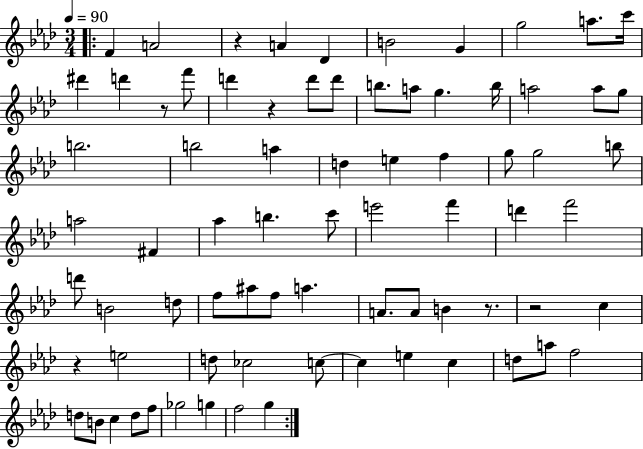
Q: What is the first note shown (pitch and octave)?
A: F4